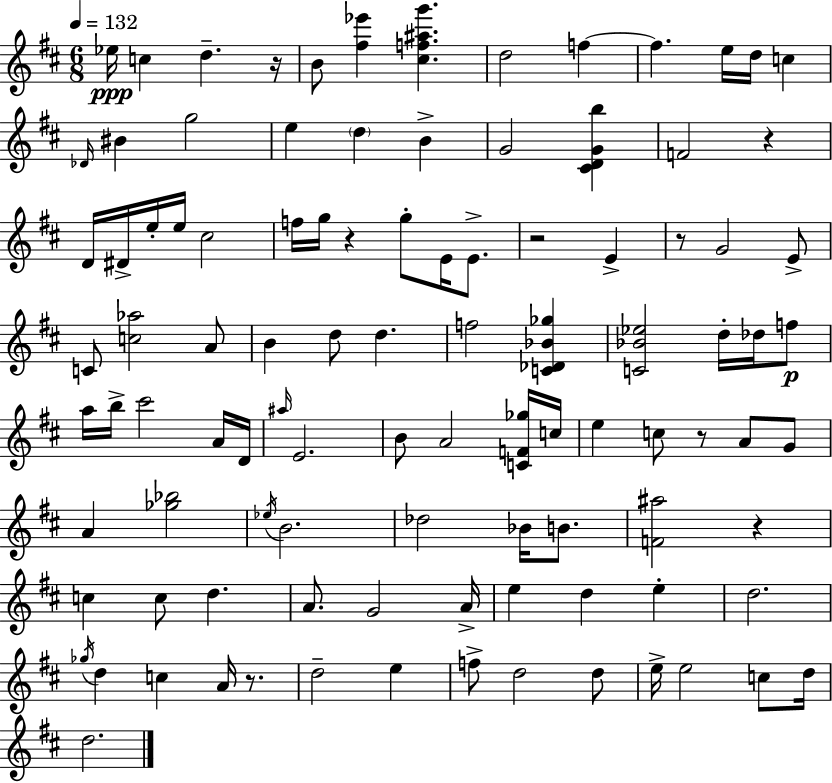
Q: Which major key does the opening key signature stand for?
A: D major